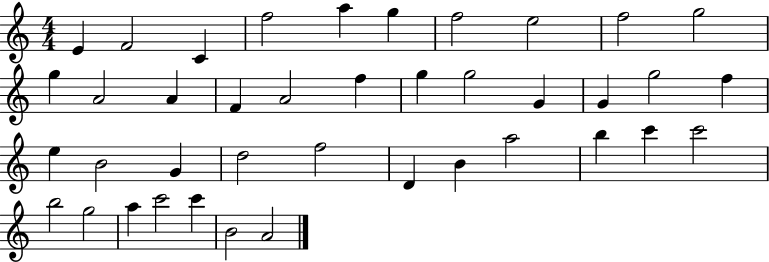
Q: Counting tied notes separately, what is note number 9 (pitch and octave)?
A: F5